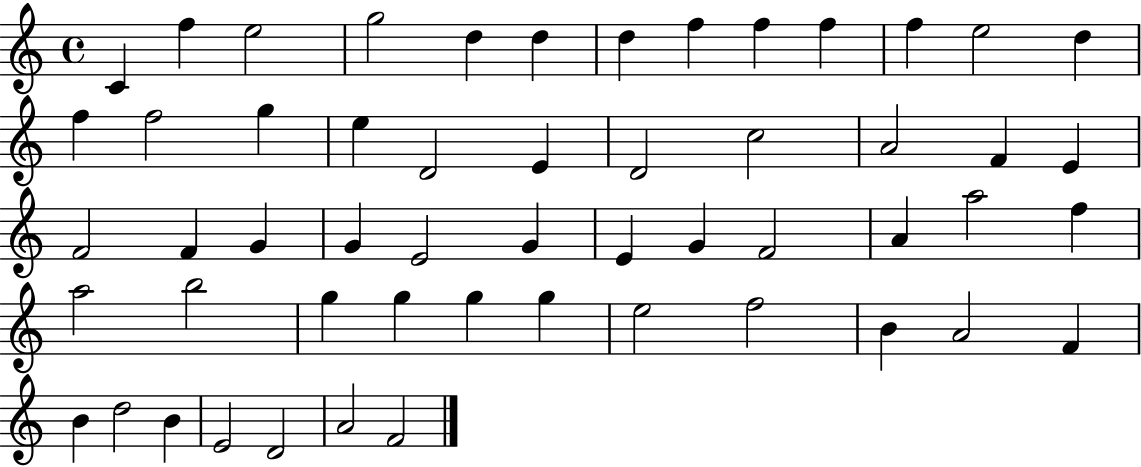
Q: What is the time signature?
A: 4/4